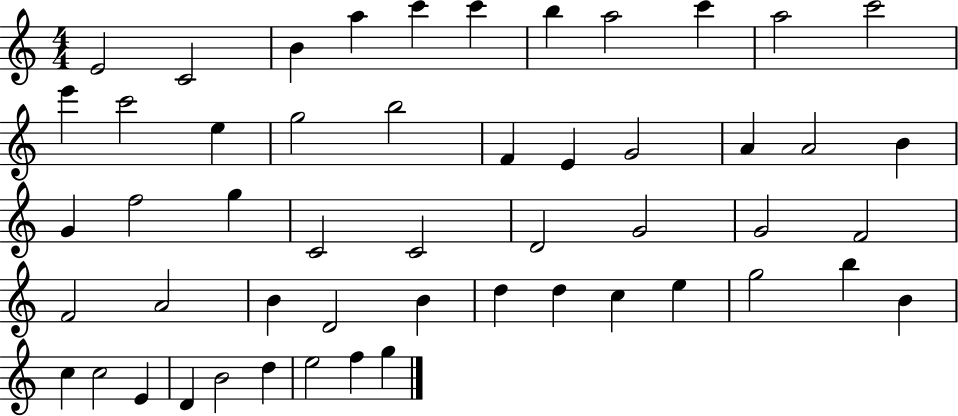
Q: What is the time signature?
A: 4/4